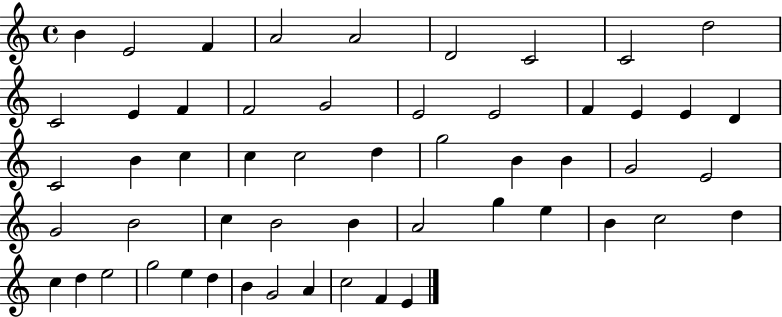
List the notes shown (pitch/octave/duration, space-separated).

B4/q E4/h F4/q A4/h A4/h D4/h C4/h C4/h D5/h C4/h E4/q F4/q F4/h G4/h E4/h E4/h F4/q E4/q E4/q D4/q C4/h B4/q C5/q C5/q C5/h D5/q G5/h B4/q B4/q G4/h E4/h G4/h B4/h C5/q B4/h B4/q A4/h G5/q E5/q B4/q C5/h D5/q C5/q D5/q E5/h G5/h E5/q D5/q B4/q G4/h A4/q C5/h F4/q E4/q